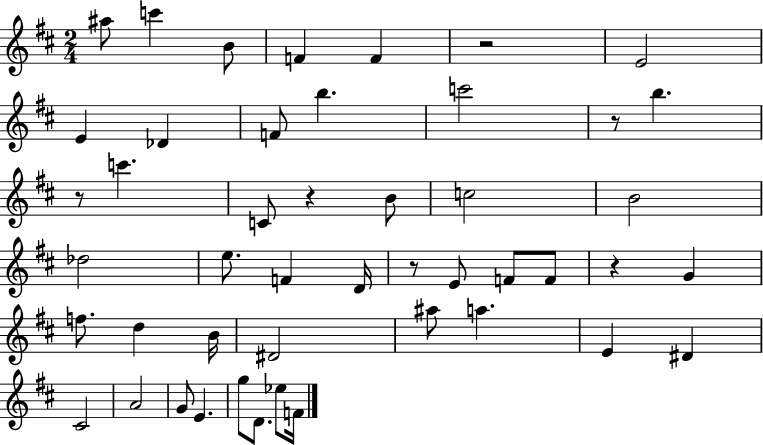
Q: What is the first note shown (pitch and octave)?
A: A#5